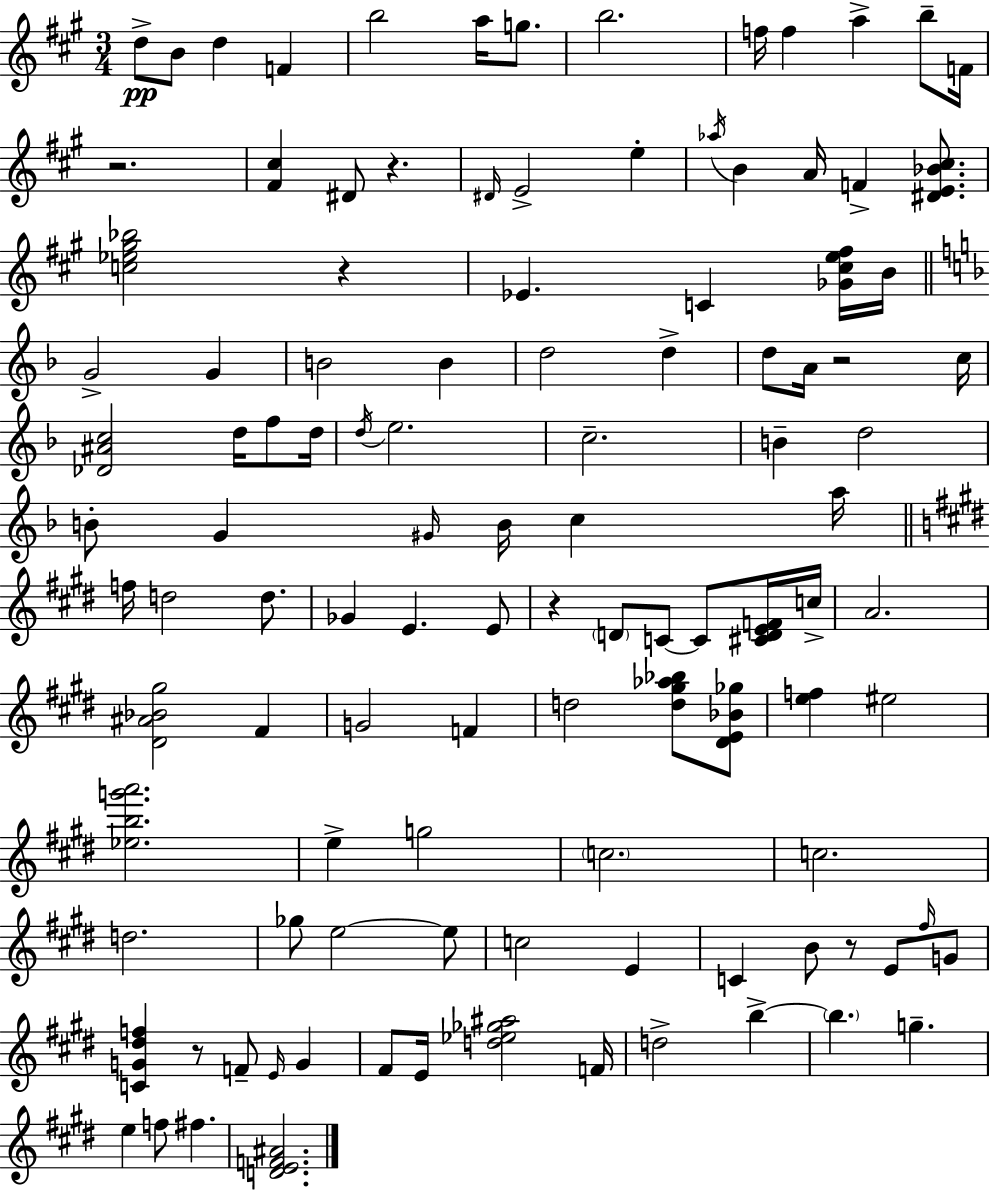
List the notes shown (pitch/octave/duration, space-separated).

D5/e B4/e D5/q F4/q B5/h A5/s G5/e. B5/h. F5/s F5/q A5/q B5/e F4/s R/h. [F#4,C#5]/q D#4/e R/q. {D#4/s} E4/h E5/q {Ab5/s} B4/q A4/s F4/q [D#4,E4,Bb4,C#5]/e. [C5,Eb5,G#5,Bb5]/h R/q Eb4/q. C4/q [Gb4,C#5,E5,F#5]/s B4/s G4/h G4/q B4/h B4/q D5/h D5/q D5/e A4/s R/h C5/s [Db4,A#4,C5]/h D5/s F5/e D5/s {D5/s} E5/h. C5/h. B4/q D5/h B4/e G4/q {G#4/s} B4/s C5/q A5/s F5/s D5/h D5/e. Gb4/q E4/q. E4/e R/q D4/e C4/e C4/e [C#4,D4,E4,F4]/s C5/s A4/h. [D#4,A#4,Bb4,G#5]/h F#4/q G4/h F4/q D5/h [D5,G#5,Ab5,Bb5]/e [D#4,E4,Bb4,Gb5]/e [E5,F5]/q E#5/h [Eb5,B5,G6,A6]/h. E5/q G5/h C5/h. C5/h. D5/h. Gb5/e E5/h E5/e C5/h E4/q C4/q B4/e R/e E4/e {F#5/s} G4/e [C4,G4,D#5,F5]/q R/e F4/e {E4/s} G4/q F#4/e E4/s [D5,Eb5,Gb5,A#5]/h F4/s D5/h B5/q B5/q. G5/q. E5/q F5/e F#5/q. [D4,E4,F4,A#4]/h.